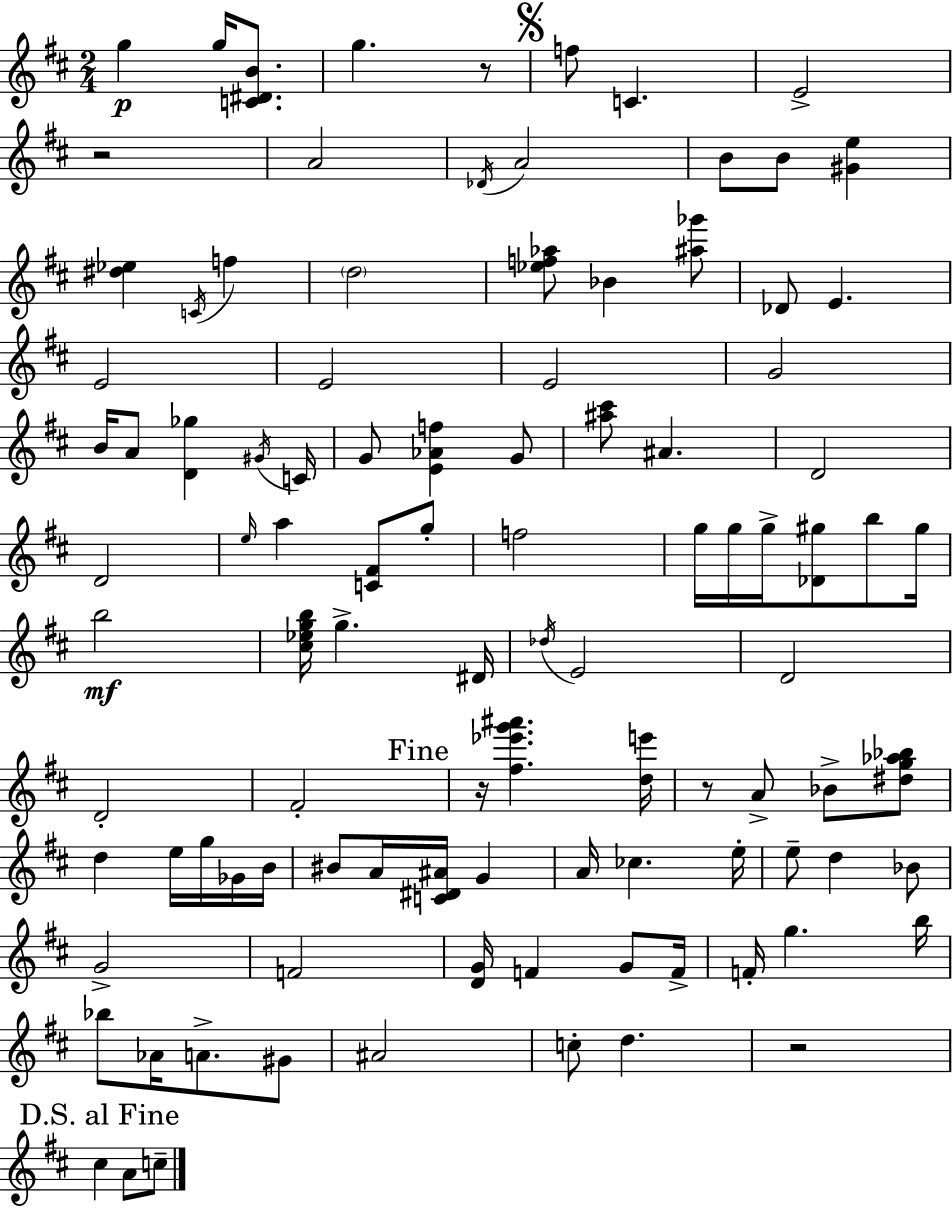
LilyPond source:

{
  \clef treble
  \numericTimeSignature
  \time 2/4
  \key d \major
  g''4\p g''16 <c' dis' b'>8. | g''4. r8 | \mark \markup { \musicglyph "scripts.segno" } f''8 c'4. | e'2-> | \break r2 | a'2 | \acciaccatura { des'16 } a'2 | b'8 b'8 <gis' e''>4 | \break <dis'' ees''>4 \acciaccatura { c'16 } f''4 | \parenthesize d''2 | <ees'' f'' aes''>8 bes'4 <ais'' ges'''>8 | des'8 e'4. | \break e'2 | e'2 | e'2 | g'2 | \break b'16 a'8 <d' ges''>4 \acciaccatura { gis'16 } c'16 | g'8 <e' aes' f''>4 g'8 | <ais'' cis'''>8 ais'4. | d'2 | \break d'2 | \grace { e''16 } a''4 <c' fis'>8 g''8-. | f''2 | g''16 g''16 g''16-> <des' gis''>8 b''8 gis''16 | \break b''2\mf | <cis'' ees'' g'' b''>16 g''4.-> dis'16 | \acciaccatura { des''16 } e'2 | d'2 | \break d'2-. | fis'2-. | \once \override Score.RehearsalMark.break-visibility = #begin-of-line-invisible \once \override Score.RehearsalMark.self-alignment-X = #RIGHT \mark "Fine" r16 <fis'' ees''' g''' ais'''>4. <d'' e'''>16 | r8 a'8-> bes'8-> <dis'' g'' aes'' bes''>8 | \break d''4 e''16 g''16 ges'16 b'16 | bis'8 a'16 <c' dis' ais'>16 g'4 | a'16 ces''4. e''16-. | e''8-- d''4 bes'8 | \break g'2-> | f'2 | <d' g'>16 f'4 g'8 f'16-> | f'16-. g''4. b''16 | \break bes''8 aes'16 a'8.-> gis'8 | ais'2 | c''8-. d''4. | r2 | \break cis''4 a'8 c''8-- | \once \override Score.RehearsalMark.break-visibility = #begin-of-line-invisible \once \override Score.RehearsalMark.self-alignment-X = #RIGHT \mark "D.S. al Fine" \bar "|."
}